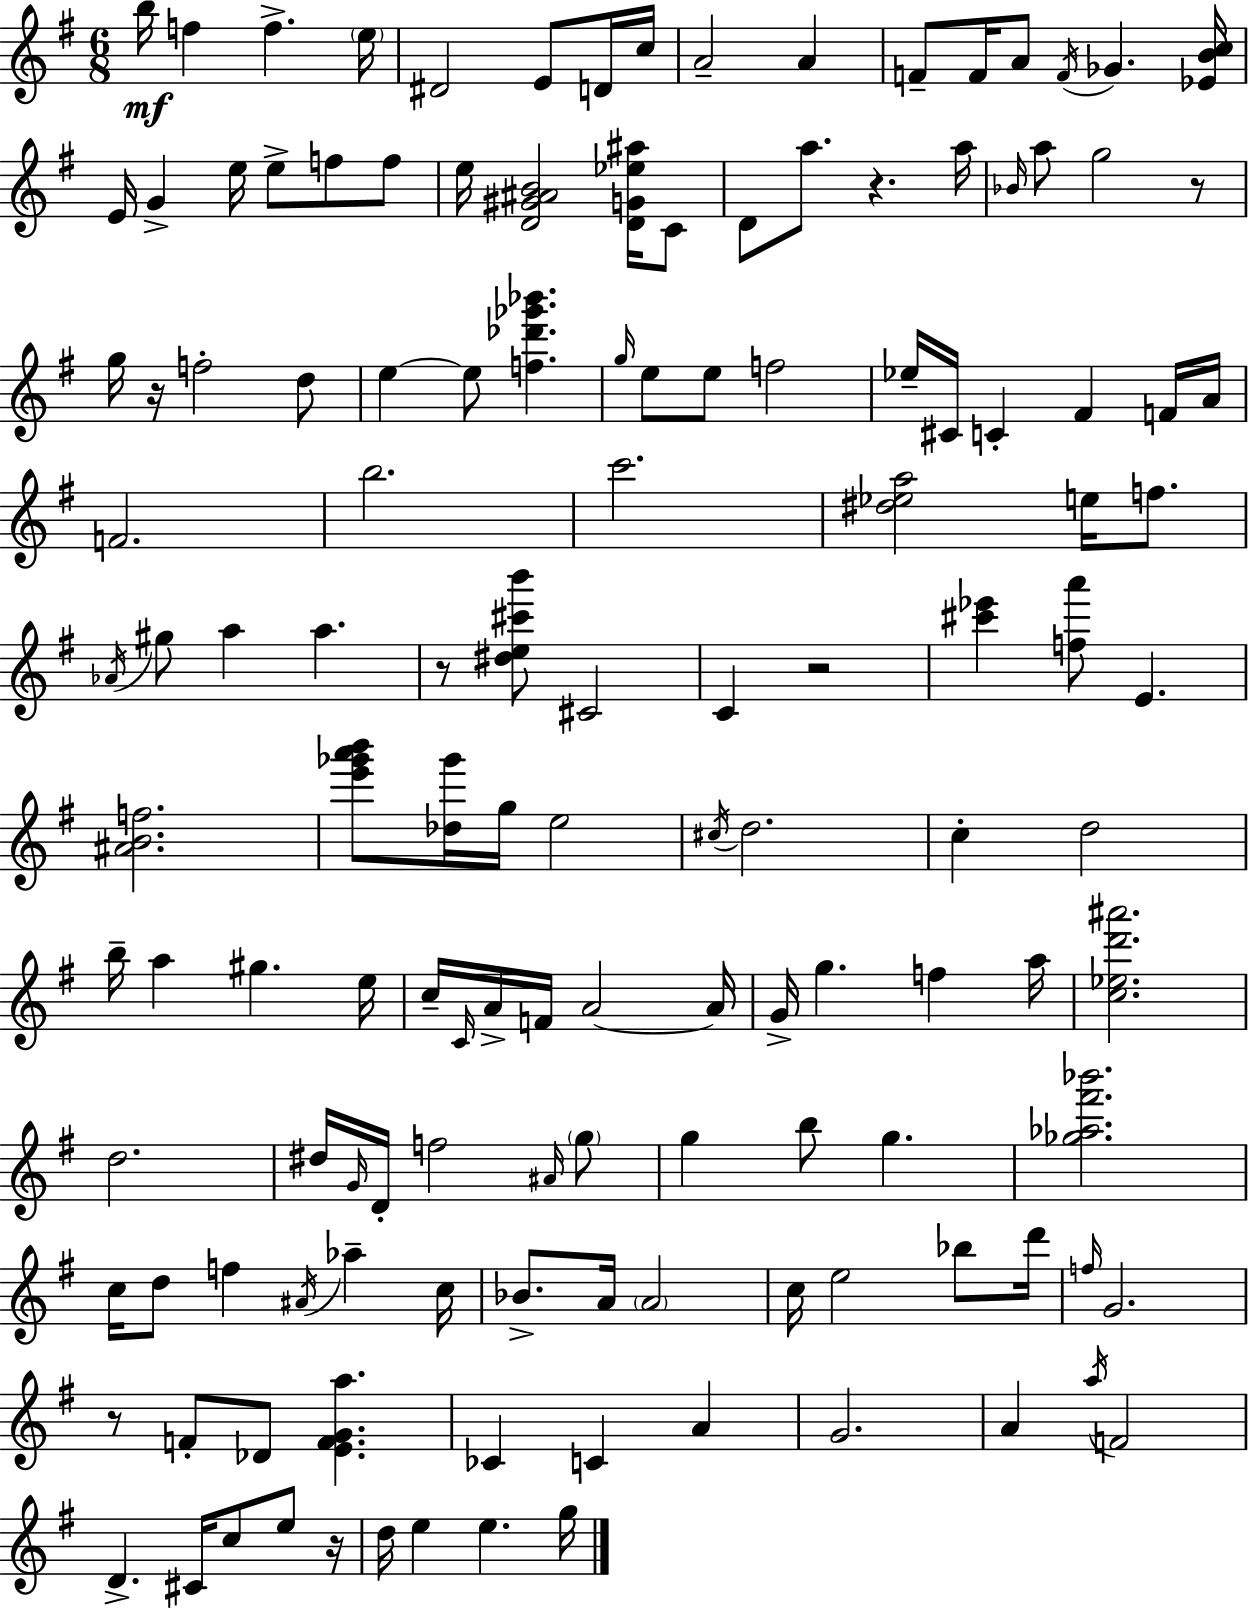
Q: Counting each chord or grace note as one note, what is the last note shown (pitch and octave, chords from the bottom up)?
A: G5